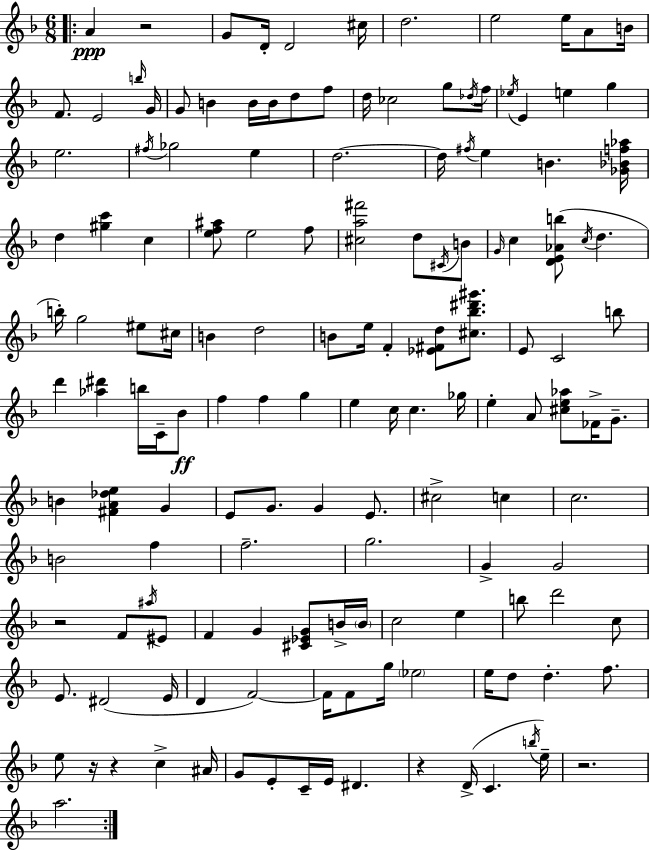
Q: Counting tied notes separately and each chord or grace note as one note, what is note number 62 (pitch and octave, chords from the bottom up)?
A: E5